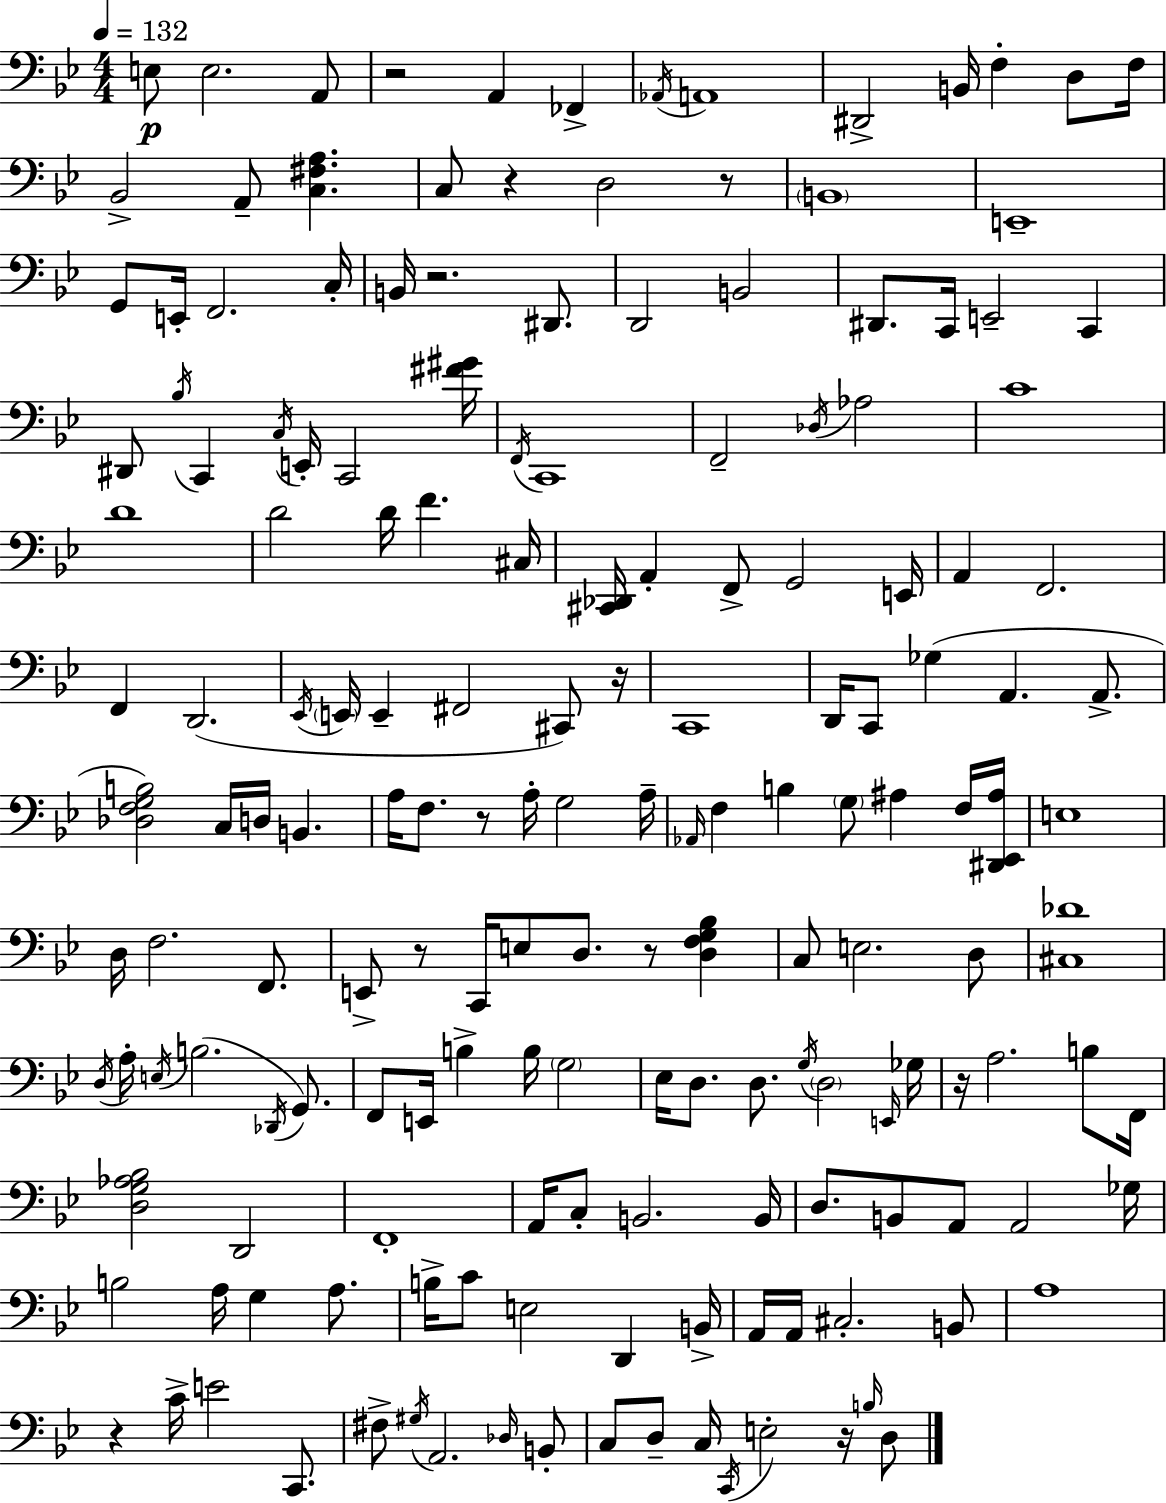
{
  \clef bass
  \numericTimeSignature
  \time 4/4
  \key g \minor
  \tempo 4 = 132
  e8\p e2. a,8 | r2 a,4 fes,4-> | \acciaccatura { aes,16 } a,1 | dis,2-> b,16 f4-. d8 f16 | \break bes,2-> a,8-- <c fis a>4. | c8 r4 d2 r8 | \parenthesize b,1 | e,1-- | \break g,8 e,16-. f,2. c16-. | b,16 r2. dis,8. | d,2 b,2 | dis,8. c,16 e,2-- c,4 | \break dis,8 \acciaccatura { bes16 } c,4 \acciaccatura { c16 } e,16-. c,2 <fis' gis'>16 | \acciaccatura { f,16 } c,1 | f,2-- \acciaccatura { des16 } aes2 | c'1 | \break d'1 | d'2 d'16 f'4. cis16 | <cis, des,>16 a,4-. f,8-> g,2 e,16 | a,4 f,2. | \break f,4 d,2.( | \acciaccatura { ees,16 } \parenthesize e,16 e,4-- fis,2 cis,8) r16 | c,1 | d,16 c,8 ges4( a,4. a,8.-> | \break <des f g b>2) c16 d16 b,4. | a16 f8. r8 a16-. g2 a16-- | \grace { aes,16 } f4 b4 \parenthesize g8 ais4 f16 <dis, ees, ais>16 | e1 | \break d16 f2. f,8. | e,8-> r8 c,16 e8 d8. r8 <d f g bes>4 | c8 e2. d8 | <cis des'>1 | \break \acciaccatura { d16 } a16-. \acciaccatura { e16 }( b2. \acciaccatura { des,16 } g,8.) | f,8 e,16 b4-> b16 \parenthesize g2 | ees16 d8. d8. \acciaccatura { g16 } \parenthesize d2 \grace { e,16 } ges16 | r16 a2. b8 f,16 | \break <d g aes bes>2 d,2 | f,1-. | a,16 c8-. b,2. b,16 | d8. b,8 a,8 a,2 ges16 | \break b2 a16 g4 a8. | b16-> c'8 e2 d,4 b,16-> | a,16 a,16 cis2.-. b,8 | a1 | \break r4 c'16-> e'2 c,8. | fis8-> \acciaccatura { gis16 } a,2. \grace { des16 } b,8-. | c8 d8-- c16 \acciaccatura { c,16 } e2-. r16 \grace { b16 } d8 | \bar "|."
}